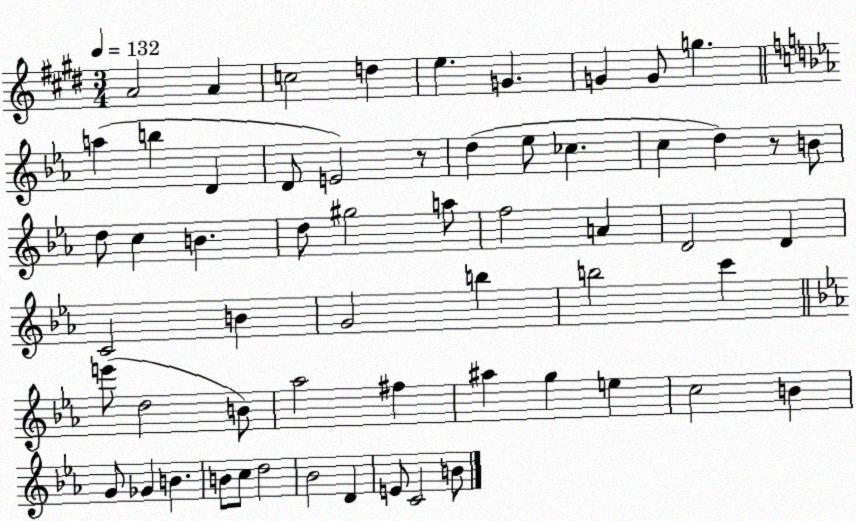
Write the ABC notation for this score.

X:1
T:
M:3/4
L:1/8
Q:1/4=132
K:E
A4 A2 | =c4 =d2 | e3 =G3 | =G2 =G =g3 ||
K:Eb
(=a2 =b2 D2 | D =E4) z | (d2 e _c3 | c2 d2) z =B |
d c2 =B3 | d ^g4 =a | f4 =A2 | D4 D2 |
C4 =B2 | G4 =b2 | =b4 c'2 ||
K:Eb
(=e' d4 =B) | a4 ^f2 | ^a2 g2 =e2 | c4 =B2 |
G _G2 =B3 | =B c d4 | B4 D2 | =E C4 =B |]